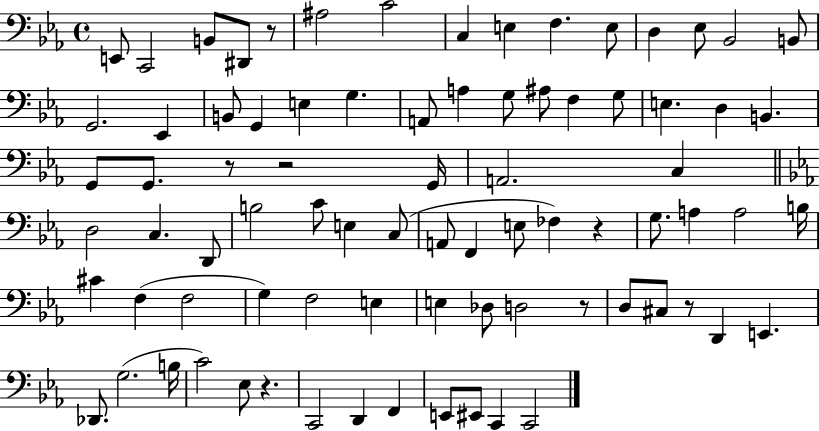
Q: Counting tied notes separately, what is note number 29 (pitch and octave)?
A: B2